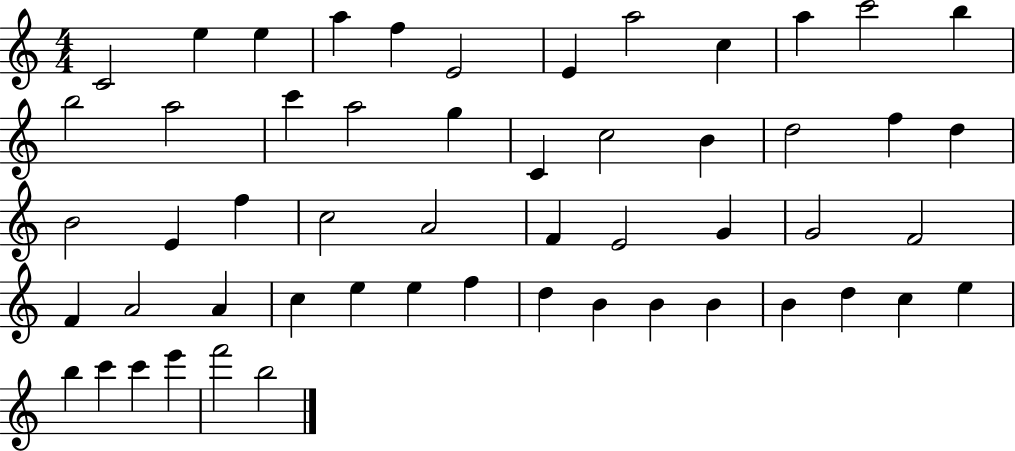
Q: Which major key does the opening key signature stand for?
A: C major